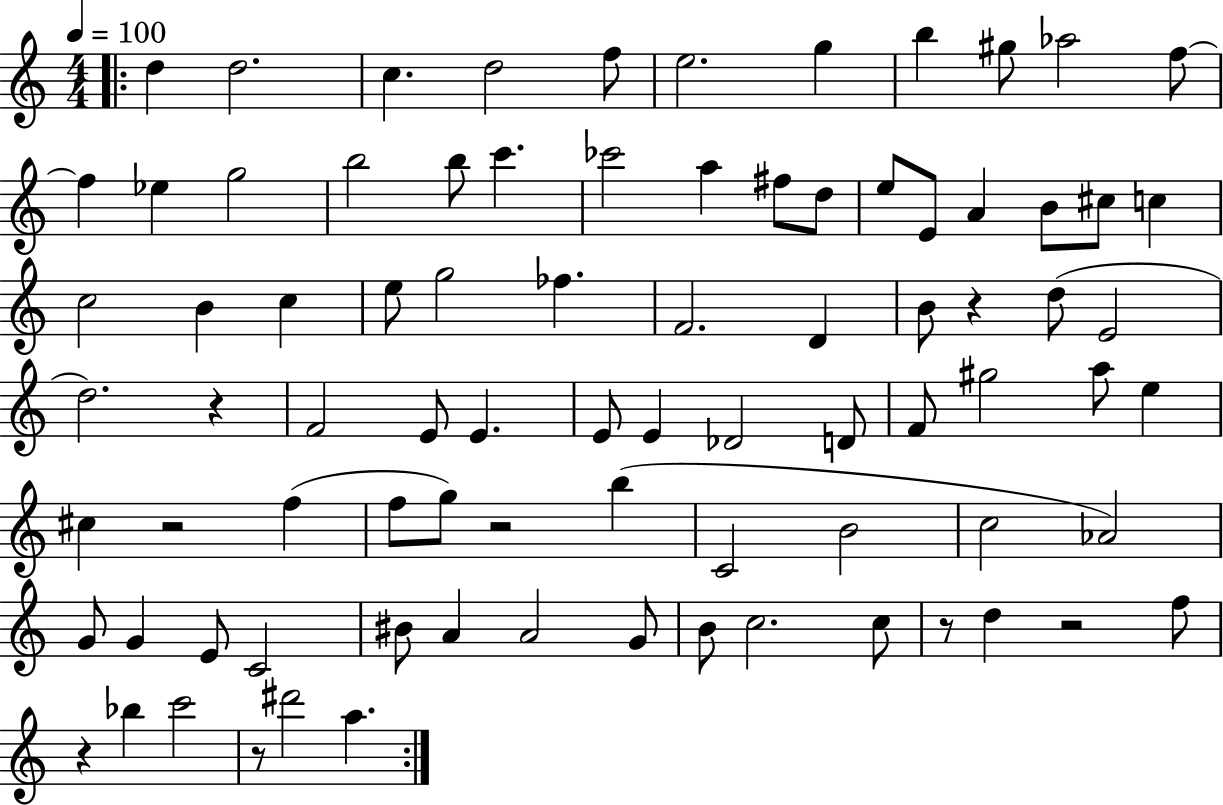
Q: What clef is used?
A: treble